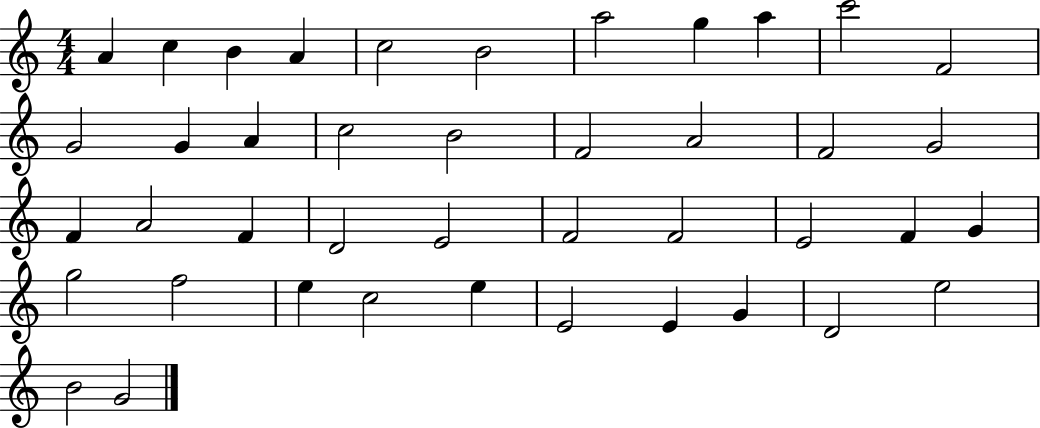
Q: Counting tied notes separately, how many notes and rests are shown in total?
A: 42